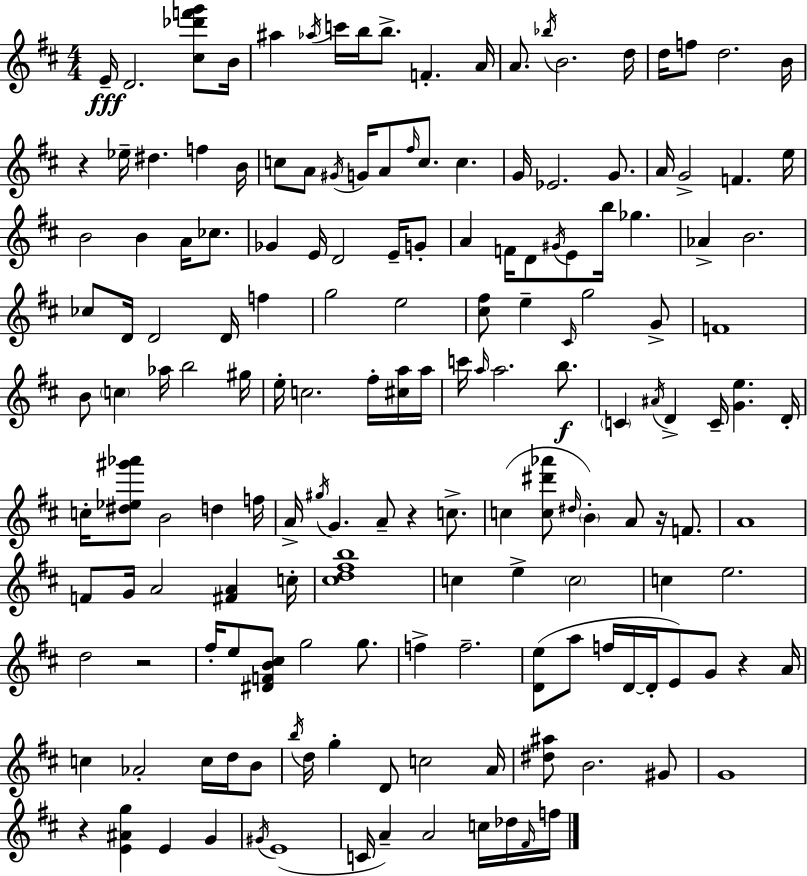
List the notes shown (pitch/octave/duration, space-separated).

E4/s D4/h. [C#5,Db6,F6,G6]/e B4/s A#5/q {Ab5/s} C6/s B5/s B5/e. F4/q. A4/s A4/e. {Bb5/s} B4/h. D5/s D5/s F5/e D5/h. B4/s R/q Eb5/s D#5/q. F5/q B4/s C5/e A4/e {G#4/s} G4/s A4/e {F#5/s} C5/e. C5/q. G4/s Eb4/h. G4/e. A4/s G4/h F4/q. E5/s B4/h B4/q A4/s Cb5/e. Gb4/q E4/s D4/h E4/s G4/e A4/q F4/s D4/e {G#4/s} E4/e B5/s Gb5/q. Ab4/q B4/h. Cb5/e D4/s D4/h D4/s F5/q G5/h E5/h [C#5,F#5]/e E5/q {C#4/s} G5/h G4/e F4/w B4/e C5/q Ab5/s B5/h G#5/s E5/s C5/h. F#5/s [C#5,A5]/s A5/s C6/s {A5/s} A5/h. B5/e. C4/q {A#4/s} D4/q C4/s [G4,E5]/q. D4/s C5/s [D#5,Eb5,G#6,Ab6]/e B4/h D5/q F5/s A4/s {G#5/s} G4/q. A4/e R/q C5/e. C5/q [C5,D#6,Ab6]/e {D#5/s} B4/q A4/e R/s F4/e. A4/w F4/e G4/s A4/h [F#4,A4]/q C5/s [C#5,D5,F#5,B5]/w C5/q E5/q C5/h C5/q E5/h. D5/h R/h F#5/s E5/e [D#4,F4,B4,C#5]/e G5/h G5/e. F5/q F5/h. [D4,E5]/e A5/e F5/s D4/s D4/s E4/e G4/e R/q A4/s C5/q Ab4/h C5/s D5/s B4/e {B5/s} D5/s G5/q D4/e C5/h A4/s [D#5,A#5]/e B4/h. G#4/e G4/w R/q [E4,A#4,G5]/q E4/q G4/q {G#4/s} E4/w C4/s A4/q A4/h C5/s Db5/s {F#4/s} F5/s